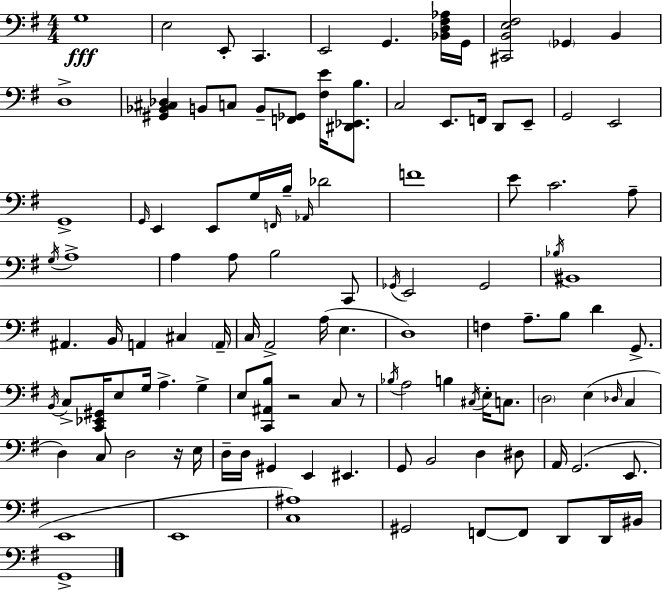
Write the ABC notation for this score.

X:1
T:
M:4/4
L:1/8
K:Em clef=bass
!fff!G,8 | E,4 .E,, C,,3 | E,,4 G,,3 [_B,,D,F,_A,]/2 G,,/2 | [^C,,B,,E,F,]4 _G,,2 B,,2 |
!accent!D,8 | [^G,,_B,,^C,_D,]2 =B,, =C, !tenuto!=B,, [=F,,_G,,] [^F,E]/2 [^D,,_E,,=B,]3/2 | C,4 E,,3/2 =F,,/2 D,, !tenuto!E,, | G,,4 E,,4 |
!accent!G,,8 | {G,,/2} E,,2 E,, G,/2 {=F,,/2} !tenuto!B,/2 {_A,,/2} _D4 | =F8 | E C6 !tenuto!A, |
{/G,/2} !accent!A,8 | A,2 A, B,4 C,, | {/_G,,/2} E,,4 _G,,4 | {/_B,/2} ^B,,8 |
^A,,3 B,,/2 =A,,2 ^C,2 !tenuto!=A,,/2 | C,/2 !accent!A,,4 (A,/2 E,3 | D,8) | =F,2 !tenuto!A,3/2 B, D2 !accent!G,,3/2 |
{/B,,/2} !accent!C, [C,,_E,,^G,,]/2 =E, =G,/2 !accent!A,3 !accent!=G,2 | E, [C,,^A,,B,] z4 C, z | {/_B,/2} A,4 =B,2 {/^C,/2} .E,/2 =C,3/2 | D,4 (E,2 {_D,/2} C,2 |
D,2) C, D,4 z/2 E,/2 | !tenuto!D,/2 D,/2 ^G,,2 E,,2 ^E,,3 | G,, B,,4 D,2 ^D, | A,,/2 (G,,6 E,,3/2 |
E,,8 | E,,8 | [C,^A,]8) | ^G,,4 =F,,- =F,, D,, D,,/2 ^B,,/2 |
!accent!G,,8 |]